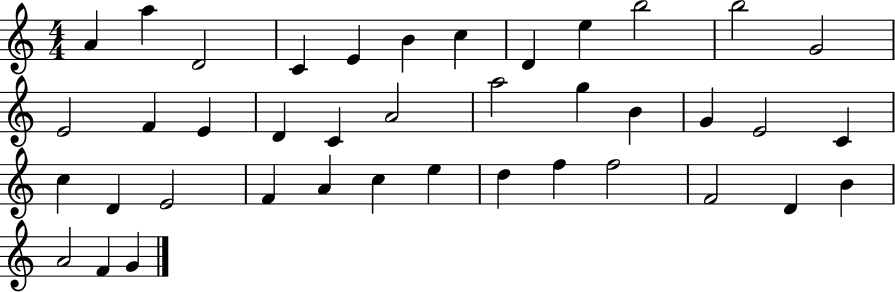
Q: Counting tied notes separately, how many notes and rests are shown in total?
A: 40